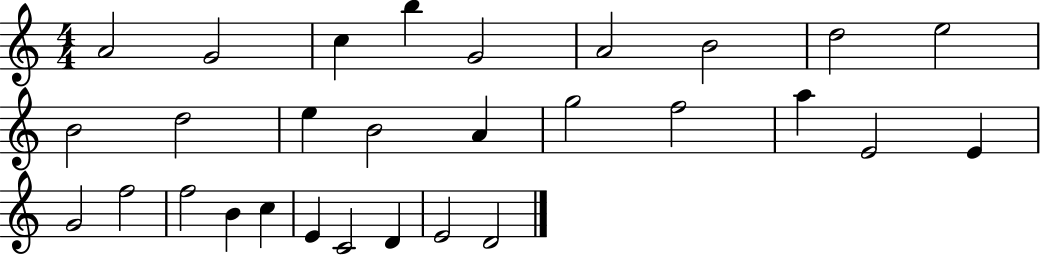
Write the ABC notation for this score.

X:1
T:
M:4/4
L:1/8
K:C
A4 G4 | c2 b2 G4 | A4 B4 | d4 e4 |
B4 d4 | e2 B4 A2 | g4 f4 | a2 E4 E2 |
G4 f4 | f4 B2 c2 | E2 C4 D2 | E4 D4 |]